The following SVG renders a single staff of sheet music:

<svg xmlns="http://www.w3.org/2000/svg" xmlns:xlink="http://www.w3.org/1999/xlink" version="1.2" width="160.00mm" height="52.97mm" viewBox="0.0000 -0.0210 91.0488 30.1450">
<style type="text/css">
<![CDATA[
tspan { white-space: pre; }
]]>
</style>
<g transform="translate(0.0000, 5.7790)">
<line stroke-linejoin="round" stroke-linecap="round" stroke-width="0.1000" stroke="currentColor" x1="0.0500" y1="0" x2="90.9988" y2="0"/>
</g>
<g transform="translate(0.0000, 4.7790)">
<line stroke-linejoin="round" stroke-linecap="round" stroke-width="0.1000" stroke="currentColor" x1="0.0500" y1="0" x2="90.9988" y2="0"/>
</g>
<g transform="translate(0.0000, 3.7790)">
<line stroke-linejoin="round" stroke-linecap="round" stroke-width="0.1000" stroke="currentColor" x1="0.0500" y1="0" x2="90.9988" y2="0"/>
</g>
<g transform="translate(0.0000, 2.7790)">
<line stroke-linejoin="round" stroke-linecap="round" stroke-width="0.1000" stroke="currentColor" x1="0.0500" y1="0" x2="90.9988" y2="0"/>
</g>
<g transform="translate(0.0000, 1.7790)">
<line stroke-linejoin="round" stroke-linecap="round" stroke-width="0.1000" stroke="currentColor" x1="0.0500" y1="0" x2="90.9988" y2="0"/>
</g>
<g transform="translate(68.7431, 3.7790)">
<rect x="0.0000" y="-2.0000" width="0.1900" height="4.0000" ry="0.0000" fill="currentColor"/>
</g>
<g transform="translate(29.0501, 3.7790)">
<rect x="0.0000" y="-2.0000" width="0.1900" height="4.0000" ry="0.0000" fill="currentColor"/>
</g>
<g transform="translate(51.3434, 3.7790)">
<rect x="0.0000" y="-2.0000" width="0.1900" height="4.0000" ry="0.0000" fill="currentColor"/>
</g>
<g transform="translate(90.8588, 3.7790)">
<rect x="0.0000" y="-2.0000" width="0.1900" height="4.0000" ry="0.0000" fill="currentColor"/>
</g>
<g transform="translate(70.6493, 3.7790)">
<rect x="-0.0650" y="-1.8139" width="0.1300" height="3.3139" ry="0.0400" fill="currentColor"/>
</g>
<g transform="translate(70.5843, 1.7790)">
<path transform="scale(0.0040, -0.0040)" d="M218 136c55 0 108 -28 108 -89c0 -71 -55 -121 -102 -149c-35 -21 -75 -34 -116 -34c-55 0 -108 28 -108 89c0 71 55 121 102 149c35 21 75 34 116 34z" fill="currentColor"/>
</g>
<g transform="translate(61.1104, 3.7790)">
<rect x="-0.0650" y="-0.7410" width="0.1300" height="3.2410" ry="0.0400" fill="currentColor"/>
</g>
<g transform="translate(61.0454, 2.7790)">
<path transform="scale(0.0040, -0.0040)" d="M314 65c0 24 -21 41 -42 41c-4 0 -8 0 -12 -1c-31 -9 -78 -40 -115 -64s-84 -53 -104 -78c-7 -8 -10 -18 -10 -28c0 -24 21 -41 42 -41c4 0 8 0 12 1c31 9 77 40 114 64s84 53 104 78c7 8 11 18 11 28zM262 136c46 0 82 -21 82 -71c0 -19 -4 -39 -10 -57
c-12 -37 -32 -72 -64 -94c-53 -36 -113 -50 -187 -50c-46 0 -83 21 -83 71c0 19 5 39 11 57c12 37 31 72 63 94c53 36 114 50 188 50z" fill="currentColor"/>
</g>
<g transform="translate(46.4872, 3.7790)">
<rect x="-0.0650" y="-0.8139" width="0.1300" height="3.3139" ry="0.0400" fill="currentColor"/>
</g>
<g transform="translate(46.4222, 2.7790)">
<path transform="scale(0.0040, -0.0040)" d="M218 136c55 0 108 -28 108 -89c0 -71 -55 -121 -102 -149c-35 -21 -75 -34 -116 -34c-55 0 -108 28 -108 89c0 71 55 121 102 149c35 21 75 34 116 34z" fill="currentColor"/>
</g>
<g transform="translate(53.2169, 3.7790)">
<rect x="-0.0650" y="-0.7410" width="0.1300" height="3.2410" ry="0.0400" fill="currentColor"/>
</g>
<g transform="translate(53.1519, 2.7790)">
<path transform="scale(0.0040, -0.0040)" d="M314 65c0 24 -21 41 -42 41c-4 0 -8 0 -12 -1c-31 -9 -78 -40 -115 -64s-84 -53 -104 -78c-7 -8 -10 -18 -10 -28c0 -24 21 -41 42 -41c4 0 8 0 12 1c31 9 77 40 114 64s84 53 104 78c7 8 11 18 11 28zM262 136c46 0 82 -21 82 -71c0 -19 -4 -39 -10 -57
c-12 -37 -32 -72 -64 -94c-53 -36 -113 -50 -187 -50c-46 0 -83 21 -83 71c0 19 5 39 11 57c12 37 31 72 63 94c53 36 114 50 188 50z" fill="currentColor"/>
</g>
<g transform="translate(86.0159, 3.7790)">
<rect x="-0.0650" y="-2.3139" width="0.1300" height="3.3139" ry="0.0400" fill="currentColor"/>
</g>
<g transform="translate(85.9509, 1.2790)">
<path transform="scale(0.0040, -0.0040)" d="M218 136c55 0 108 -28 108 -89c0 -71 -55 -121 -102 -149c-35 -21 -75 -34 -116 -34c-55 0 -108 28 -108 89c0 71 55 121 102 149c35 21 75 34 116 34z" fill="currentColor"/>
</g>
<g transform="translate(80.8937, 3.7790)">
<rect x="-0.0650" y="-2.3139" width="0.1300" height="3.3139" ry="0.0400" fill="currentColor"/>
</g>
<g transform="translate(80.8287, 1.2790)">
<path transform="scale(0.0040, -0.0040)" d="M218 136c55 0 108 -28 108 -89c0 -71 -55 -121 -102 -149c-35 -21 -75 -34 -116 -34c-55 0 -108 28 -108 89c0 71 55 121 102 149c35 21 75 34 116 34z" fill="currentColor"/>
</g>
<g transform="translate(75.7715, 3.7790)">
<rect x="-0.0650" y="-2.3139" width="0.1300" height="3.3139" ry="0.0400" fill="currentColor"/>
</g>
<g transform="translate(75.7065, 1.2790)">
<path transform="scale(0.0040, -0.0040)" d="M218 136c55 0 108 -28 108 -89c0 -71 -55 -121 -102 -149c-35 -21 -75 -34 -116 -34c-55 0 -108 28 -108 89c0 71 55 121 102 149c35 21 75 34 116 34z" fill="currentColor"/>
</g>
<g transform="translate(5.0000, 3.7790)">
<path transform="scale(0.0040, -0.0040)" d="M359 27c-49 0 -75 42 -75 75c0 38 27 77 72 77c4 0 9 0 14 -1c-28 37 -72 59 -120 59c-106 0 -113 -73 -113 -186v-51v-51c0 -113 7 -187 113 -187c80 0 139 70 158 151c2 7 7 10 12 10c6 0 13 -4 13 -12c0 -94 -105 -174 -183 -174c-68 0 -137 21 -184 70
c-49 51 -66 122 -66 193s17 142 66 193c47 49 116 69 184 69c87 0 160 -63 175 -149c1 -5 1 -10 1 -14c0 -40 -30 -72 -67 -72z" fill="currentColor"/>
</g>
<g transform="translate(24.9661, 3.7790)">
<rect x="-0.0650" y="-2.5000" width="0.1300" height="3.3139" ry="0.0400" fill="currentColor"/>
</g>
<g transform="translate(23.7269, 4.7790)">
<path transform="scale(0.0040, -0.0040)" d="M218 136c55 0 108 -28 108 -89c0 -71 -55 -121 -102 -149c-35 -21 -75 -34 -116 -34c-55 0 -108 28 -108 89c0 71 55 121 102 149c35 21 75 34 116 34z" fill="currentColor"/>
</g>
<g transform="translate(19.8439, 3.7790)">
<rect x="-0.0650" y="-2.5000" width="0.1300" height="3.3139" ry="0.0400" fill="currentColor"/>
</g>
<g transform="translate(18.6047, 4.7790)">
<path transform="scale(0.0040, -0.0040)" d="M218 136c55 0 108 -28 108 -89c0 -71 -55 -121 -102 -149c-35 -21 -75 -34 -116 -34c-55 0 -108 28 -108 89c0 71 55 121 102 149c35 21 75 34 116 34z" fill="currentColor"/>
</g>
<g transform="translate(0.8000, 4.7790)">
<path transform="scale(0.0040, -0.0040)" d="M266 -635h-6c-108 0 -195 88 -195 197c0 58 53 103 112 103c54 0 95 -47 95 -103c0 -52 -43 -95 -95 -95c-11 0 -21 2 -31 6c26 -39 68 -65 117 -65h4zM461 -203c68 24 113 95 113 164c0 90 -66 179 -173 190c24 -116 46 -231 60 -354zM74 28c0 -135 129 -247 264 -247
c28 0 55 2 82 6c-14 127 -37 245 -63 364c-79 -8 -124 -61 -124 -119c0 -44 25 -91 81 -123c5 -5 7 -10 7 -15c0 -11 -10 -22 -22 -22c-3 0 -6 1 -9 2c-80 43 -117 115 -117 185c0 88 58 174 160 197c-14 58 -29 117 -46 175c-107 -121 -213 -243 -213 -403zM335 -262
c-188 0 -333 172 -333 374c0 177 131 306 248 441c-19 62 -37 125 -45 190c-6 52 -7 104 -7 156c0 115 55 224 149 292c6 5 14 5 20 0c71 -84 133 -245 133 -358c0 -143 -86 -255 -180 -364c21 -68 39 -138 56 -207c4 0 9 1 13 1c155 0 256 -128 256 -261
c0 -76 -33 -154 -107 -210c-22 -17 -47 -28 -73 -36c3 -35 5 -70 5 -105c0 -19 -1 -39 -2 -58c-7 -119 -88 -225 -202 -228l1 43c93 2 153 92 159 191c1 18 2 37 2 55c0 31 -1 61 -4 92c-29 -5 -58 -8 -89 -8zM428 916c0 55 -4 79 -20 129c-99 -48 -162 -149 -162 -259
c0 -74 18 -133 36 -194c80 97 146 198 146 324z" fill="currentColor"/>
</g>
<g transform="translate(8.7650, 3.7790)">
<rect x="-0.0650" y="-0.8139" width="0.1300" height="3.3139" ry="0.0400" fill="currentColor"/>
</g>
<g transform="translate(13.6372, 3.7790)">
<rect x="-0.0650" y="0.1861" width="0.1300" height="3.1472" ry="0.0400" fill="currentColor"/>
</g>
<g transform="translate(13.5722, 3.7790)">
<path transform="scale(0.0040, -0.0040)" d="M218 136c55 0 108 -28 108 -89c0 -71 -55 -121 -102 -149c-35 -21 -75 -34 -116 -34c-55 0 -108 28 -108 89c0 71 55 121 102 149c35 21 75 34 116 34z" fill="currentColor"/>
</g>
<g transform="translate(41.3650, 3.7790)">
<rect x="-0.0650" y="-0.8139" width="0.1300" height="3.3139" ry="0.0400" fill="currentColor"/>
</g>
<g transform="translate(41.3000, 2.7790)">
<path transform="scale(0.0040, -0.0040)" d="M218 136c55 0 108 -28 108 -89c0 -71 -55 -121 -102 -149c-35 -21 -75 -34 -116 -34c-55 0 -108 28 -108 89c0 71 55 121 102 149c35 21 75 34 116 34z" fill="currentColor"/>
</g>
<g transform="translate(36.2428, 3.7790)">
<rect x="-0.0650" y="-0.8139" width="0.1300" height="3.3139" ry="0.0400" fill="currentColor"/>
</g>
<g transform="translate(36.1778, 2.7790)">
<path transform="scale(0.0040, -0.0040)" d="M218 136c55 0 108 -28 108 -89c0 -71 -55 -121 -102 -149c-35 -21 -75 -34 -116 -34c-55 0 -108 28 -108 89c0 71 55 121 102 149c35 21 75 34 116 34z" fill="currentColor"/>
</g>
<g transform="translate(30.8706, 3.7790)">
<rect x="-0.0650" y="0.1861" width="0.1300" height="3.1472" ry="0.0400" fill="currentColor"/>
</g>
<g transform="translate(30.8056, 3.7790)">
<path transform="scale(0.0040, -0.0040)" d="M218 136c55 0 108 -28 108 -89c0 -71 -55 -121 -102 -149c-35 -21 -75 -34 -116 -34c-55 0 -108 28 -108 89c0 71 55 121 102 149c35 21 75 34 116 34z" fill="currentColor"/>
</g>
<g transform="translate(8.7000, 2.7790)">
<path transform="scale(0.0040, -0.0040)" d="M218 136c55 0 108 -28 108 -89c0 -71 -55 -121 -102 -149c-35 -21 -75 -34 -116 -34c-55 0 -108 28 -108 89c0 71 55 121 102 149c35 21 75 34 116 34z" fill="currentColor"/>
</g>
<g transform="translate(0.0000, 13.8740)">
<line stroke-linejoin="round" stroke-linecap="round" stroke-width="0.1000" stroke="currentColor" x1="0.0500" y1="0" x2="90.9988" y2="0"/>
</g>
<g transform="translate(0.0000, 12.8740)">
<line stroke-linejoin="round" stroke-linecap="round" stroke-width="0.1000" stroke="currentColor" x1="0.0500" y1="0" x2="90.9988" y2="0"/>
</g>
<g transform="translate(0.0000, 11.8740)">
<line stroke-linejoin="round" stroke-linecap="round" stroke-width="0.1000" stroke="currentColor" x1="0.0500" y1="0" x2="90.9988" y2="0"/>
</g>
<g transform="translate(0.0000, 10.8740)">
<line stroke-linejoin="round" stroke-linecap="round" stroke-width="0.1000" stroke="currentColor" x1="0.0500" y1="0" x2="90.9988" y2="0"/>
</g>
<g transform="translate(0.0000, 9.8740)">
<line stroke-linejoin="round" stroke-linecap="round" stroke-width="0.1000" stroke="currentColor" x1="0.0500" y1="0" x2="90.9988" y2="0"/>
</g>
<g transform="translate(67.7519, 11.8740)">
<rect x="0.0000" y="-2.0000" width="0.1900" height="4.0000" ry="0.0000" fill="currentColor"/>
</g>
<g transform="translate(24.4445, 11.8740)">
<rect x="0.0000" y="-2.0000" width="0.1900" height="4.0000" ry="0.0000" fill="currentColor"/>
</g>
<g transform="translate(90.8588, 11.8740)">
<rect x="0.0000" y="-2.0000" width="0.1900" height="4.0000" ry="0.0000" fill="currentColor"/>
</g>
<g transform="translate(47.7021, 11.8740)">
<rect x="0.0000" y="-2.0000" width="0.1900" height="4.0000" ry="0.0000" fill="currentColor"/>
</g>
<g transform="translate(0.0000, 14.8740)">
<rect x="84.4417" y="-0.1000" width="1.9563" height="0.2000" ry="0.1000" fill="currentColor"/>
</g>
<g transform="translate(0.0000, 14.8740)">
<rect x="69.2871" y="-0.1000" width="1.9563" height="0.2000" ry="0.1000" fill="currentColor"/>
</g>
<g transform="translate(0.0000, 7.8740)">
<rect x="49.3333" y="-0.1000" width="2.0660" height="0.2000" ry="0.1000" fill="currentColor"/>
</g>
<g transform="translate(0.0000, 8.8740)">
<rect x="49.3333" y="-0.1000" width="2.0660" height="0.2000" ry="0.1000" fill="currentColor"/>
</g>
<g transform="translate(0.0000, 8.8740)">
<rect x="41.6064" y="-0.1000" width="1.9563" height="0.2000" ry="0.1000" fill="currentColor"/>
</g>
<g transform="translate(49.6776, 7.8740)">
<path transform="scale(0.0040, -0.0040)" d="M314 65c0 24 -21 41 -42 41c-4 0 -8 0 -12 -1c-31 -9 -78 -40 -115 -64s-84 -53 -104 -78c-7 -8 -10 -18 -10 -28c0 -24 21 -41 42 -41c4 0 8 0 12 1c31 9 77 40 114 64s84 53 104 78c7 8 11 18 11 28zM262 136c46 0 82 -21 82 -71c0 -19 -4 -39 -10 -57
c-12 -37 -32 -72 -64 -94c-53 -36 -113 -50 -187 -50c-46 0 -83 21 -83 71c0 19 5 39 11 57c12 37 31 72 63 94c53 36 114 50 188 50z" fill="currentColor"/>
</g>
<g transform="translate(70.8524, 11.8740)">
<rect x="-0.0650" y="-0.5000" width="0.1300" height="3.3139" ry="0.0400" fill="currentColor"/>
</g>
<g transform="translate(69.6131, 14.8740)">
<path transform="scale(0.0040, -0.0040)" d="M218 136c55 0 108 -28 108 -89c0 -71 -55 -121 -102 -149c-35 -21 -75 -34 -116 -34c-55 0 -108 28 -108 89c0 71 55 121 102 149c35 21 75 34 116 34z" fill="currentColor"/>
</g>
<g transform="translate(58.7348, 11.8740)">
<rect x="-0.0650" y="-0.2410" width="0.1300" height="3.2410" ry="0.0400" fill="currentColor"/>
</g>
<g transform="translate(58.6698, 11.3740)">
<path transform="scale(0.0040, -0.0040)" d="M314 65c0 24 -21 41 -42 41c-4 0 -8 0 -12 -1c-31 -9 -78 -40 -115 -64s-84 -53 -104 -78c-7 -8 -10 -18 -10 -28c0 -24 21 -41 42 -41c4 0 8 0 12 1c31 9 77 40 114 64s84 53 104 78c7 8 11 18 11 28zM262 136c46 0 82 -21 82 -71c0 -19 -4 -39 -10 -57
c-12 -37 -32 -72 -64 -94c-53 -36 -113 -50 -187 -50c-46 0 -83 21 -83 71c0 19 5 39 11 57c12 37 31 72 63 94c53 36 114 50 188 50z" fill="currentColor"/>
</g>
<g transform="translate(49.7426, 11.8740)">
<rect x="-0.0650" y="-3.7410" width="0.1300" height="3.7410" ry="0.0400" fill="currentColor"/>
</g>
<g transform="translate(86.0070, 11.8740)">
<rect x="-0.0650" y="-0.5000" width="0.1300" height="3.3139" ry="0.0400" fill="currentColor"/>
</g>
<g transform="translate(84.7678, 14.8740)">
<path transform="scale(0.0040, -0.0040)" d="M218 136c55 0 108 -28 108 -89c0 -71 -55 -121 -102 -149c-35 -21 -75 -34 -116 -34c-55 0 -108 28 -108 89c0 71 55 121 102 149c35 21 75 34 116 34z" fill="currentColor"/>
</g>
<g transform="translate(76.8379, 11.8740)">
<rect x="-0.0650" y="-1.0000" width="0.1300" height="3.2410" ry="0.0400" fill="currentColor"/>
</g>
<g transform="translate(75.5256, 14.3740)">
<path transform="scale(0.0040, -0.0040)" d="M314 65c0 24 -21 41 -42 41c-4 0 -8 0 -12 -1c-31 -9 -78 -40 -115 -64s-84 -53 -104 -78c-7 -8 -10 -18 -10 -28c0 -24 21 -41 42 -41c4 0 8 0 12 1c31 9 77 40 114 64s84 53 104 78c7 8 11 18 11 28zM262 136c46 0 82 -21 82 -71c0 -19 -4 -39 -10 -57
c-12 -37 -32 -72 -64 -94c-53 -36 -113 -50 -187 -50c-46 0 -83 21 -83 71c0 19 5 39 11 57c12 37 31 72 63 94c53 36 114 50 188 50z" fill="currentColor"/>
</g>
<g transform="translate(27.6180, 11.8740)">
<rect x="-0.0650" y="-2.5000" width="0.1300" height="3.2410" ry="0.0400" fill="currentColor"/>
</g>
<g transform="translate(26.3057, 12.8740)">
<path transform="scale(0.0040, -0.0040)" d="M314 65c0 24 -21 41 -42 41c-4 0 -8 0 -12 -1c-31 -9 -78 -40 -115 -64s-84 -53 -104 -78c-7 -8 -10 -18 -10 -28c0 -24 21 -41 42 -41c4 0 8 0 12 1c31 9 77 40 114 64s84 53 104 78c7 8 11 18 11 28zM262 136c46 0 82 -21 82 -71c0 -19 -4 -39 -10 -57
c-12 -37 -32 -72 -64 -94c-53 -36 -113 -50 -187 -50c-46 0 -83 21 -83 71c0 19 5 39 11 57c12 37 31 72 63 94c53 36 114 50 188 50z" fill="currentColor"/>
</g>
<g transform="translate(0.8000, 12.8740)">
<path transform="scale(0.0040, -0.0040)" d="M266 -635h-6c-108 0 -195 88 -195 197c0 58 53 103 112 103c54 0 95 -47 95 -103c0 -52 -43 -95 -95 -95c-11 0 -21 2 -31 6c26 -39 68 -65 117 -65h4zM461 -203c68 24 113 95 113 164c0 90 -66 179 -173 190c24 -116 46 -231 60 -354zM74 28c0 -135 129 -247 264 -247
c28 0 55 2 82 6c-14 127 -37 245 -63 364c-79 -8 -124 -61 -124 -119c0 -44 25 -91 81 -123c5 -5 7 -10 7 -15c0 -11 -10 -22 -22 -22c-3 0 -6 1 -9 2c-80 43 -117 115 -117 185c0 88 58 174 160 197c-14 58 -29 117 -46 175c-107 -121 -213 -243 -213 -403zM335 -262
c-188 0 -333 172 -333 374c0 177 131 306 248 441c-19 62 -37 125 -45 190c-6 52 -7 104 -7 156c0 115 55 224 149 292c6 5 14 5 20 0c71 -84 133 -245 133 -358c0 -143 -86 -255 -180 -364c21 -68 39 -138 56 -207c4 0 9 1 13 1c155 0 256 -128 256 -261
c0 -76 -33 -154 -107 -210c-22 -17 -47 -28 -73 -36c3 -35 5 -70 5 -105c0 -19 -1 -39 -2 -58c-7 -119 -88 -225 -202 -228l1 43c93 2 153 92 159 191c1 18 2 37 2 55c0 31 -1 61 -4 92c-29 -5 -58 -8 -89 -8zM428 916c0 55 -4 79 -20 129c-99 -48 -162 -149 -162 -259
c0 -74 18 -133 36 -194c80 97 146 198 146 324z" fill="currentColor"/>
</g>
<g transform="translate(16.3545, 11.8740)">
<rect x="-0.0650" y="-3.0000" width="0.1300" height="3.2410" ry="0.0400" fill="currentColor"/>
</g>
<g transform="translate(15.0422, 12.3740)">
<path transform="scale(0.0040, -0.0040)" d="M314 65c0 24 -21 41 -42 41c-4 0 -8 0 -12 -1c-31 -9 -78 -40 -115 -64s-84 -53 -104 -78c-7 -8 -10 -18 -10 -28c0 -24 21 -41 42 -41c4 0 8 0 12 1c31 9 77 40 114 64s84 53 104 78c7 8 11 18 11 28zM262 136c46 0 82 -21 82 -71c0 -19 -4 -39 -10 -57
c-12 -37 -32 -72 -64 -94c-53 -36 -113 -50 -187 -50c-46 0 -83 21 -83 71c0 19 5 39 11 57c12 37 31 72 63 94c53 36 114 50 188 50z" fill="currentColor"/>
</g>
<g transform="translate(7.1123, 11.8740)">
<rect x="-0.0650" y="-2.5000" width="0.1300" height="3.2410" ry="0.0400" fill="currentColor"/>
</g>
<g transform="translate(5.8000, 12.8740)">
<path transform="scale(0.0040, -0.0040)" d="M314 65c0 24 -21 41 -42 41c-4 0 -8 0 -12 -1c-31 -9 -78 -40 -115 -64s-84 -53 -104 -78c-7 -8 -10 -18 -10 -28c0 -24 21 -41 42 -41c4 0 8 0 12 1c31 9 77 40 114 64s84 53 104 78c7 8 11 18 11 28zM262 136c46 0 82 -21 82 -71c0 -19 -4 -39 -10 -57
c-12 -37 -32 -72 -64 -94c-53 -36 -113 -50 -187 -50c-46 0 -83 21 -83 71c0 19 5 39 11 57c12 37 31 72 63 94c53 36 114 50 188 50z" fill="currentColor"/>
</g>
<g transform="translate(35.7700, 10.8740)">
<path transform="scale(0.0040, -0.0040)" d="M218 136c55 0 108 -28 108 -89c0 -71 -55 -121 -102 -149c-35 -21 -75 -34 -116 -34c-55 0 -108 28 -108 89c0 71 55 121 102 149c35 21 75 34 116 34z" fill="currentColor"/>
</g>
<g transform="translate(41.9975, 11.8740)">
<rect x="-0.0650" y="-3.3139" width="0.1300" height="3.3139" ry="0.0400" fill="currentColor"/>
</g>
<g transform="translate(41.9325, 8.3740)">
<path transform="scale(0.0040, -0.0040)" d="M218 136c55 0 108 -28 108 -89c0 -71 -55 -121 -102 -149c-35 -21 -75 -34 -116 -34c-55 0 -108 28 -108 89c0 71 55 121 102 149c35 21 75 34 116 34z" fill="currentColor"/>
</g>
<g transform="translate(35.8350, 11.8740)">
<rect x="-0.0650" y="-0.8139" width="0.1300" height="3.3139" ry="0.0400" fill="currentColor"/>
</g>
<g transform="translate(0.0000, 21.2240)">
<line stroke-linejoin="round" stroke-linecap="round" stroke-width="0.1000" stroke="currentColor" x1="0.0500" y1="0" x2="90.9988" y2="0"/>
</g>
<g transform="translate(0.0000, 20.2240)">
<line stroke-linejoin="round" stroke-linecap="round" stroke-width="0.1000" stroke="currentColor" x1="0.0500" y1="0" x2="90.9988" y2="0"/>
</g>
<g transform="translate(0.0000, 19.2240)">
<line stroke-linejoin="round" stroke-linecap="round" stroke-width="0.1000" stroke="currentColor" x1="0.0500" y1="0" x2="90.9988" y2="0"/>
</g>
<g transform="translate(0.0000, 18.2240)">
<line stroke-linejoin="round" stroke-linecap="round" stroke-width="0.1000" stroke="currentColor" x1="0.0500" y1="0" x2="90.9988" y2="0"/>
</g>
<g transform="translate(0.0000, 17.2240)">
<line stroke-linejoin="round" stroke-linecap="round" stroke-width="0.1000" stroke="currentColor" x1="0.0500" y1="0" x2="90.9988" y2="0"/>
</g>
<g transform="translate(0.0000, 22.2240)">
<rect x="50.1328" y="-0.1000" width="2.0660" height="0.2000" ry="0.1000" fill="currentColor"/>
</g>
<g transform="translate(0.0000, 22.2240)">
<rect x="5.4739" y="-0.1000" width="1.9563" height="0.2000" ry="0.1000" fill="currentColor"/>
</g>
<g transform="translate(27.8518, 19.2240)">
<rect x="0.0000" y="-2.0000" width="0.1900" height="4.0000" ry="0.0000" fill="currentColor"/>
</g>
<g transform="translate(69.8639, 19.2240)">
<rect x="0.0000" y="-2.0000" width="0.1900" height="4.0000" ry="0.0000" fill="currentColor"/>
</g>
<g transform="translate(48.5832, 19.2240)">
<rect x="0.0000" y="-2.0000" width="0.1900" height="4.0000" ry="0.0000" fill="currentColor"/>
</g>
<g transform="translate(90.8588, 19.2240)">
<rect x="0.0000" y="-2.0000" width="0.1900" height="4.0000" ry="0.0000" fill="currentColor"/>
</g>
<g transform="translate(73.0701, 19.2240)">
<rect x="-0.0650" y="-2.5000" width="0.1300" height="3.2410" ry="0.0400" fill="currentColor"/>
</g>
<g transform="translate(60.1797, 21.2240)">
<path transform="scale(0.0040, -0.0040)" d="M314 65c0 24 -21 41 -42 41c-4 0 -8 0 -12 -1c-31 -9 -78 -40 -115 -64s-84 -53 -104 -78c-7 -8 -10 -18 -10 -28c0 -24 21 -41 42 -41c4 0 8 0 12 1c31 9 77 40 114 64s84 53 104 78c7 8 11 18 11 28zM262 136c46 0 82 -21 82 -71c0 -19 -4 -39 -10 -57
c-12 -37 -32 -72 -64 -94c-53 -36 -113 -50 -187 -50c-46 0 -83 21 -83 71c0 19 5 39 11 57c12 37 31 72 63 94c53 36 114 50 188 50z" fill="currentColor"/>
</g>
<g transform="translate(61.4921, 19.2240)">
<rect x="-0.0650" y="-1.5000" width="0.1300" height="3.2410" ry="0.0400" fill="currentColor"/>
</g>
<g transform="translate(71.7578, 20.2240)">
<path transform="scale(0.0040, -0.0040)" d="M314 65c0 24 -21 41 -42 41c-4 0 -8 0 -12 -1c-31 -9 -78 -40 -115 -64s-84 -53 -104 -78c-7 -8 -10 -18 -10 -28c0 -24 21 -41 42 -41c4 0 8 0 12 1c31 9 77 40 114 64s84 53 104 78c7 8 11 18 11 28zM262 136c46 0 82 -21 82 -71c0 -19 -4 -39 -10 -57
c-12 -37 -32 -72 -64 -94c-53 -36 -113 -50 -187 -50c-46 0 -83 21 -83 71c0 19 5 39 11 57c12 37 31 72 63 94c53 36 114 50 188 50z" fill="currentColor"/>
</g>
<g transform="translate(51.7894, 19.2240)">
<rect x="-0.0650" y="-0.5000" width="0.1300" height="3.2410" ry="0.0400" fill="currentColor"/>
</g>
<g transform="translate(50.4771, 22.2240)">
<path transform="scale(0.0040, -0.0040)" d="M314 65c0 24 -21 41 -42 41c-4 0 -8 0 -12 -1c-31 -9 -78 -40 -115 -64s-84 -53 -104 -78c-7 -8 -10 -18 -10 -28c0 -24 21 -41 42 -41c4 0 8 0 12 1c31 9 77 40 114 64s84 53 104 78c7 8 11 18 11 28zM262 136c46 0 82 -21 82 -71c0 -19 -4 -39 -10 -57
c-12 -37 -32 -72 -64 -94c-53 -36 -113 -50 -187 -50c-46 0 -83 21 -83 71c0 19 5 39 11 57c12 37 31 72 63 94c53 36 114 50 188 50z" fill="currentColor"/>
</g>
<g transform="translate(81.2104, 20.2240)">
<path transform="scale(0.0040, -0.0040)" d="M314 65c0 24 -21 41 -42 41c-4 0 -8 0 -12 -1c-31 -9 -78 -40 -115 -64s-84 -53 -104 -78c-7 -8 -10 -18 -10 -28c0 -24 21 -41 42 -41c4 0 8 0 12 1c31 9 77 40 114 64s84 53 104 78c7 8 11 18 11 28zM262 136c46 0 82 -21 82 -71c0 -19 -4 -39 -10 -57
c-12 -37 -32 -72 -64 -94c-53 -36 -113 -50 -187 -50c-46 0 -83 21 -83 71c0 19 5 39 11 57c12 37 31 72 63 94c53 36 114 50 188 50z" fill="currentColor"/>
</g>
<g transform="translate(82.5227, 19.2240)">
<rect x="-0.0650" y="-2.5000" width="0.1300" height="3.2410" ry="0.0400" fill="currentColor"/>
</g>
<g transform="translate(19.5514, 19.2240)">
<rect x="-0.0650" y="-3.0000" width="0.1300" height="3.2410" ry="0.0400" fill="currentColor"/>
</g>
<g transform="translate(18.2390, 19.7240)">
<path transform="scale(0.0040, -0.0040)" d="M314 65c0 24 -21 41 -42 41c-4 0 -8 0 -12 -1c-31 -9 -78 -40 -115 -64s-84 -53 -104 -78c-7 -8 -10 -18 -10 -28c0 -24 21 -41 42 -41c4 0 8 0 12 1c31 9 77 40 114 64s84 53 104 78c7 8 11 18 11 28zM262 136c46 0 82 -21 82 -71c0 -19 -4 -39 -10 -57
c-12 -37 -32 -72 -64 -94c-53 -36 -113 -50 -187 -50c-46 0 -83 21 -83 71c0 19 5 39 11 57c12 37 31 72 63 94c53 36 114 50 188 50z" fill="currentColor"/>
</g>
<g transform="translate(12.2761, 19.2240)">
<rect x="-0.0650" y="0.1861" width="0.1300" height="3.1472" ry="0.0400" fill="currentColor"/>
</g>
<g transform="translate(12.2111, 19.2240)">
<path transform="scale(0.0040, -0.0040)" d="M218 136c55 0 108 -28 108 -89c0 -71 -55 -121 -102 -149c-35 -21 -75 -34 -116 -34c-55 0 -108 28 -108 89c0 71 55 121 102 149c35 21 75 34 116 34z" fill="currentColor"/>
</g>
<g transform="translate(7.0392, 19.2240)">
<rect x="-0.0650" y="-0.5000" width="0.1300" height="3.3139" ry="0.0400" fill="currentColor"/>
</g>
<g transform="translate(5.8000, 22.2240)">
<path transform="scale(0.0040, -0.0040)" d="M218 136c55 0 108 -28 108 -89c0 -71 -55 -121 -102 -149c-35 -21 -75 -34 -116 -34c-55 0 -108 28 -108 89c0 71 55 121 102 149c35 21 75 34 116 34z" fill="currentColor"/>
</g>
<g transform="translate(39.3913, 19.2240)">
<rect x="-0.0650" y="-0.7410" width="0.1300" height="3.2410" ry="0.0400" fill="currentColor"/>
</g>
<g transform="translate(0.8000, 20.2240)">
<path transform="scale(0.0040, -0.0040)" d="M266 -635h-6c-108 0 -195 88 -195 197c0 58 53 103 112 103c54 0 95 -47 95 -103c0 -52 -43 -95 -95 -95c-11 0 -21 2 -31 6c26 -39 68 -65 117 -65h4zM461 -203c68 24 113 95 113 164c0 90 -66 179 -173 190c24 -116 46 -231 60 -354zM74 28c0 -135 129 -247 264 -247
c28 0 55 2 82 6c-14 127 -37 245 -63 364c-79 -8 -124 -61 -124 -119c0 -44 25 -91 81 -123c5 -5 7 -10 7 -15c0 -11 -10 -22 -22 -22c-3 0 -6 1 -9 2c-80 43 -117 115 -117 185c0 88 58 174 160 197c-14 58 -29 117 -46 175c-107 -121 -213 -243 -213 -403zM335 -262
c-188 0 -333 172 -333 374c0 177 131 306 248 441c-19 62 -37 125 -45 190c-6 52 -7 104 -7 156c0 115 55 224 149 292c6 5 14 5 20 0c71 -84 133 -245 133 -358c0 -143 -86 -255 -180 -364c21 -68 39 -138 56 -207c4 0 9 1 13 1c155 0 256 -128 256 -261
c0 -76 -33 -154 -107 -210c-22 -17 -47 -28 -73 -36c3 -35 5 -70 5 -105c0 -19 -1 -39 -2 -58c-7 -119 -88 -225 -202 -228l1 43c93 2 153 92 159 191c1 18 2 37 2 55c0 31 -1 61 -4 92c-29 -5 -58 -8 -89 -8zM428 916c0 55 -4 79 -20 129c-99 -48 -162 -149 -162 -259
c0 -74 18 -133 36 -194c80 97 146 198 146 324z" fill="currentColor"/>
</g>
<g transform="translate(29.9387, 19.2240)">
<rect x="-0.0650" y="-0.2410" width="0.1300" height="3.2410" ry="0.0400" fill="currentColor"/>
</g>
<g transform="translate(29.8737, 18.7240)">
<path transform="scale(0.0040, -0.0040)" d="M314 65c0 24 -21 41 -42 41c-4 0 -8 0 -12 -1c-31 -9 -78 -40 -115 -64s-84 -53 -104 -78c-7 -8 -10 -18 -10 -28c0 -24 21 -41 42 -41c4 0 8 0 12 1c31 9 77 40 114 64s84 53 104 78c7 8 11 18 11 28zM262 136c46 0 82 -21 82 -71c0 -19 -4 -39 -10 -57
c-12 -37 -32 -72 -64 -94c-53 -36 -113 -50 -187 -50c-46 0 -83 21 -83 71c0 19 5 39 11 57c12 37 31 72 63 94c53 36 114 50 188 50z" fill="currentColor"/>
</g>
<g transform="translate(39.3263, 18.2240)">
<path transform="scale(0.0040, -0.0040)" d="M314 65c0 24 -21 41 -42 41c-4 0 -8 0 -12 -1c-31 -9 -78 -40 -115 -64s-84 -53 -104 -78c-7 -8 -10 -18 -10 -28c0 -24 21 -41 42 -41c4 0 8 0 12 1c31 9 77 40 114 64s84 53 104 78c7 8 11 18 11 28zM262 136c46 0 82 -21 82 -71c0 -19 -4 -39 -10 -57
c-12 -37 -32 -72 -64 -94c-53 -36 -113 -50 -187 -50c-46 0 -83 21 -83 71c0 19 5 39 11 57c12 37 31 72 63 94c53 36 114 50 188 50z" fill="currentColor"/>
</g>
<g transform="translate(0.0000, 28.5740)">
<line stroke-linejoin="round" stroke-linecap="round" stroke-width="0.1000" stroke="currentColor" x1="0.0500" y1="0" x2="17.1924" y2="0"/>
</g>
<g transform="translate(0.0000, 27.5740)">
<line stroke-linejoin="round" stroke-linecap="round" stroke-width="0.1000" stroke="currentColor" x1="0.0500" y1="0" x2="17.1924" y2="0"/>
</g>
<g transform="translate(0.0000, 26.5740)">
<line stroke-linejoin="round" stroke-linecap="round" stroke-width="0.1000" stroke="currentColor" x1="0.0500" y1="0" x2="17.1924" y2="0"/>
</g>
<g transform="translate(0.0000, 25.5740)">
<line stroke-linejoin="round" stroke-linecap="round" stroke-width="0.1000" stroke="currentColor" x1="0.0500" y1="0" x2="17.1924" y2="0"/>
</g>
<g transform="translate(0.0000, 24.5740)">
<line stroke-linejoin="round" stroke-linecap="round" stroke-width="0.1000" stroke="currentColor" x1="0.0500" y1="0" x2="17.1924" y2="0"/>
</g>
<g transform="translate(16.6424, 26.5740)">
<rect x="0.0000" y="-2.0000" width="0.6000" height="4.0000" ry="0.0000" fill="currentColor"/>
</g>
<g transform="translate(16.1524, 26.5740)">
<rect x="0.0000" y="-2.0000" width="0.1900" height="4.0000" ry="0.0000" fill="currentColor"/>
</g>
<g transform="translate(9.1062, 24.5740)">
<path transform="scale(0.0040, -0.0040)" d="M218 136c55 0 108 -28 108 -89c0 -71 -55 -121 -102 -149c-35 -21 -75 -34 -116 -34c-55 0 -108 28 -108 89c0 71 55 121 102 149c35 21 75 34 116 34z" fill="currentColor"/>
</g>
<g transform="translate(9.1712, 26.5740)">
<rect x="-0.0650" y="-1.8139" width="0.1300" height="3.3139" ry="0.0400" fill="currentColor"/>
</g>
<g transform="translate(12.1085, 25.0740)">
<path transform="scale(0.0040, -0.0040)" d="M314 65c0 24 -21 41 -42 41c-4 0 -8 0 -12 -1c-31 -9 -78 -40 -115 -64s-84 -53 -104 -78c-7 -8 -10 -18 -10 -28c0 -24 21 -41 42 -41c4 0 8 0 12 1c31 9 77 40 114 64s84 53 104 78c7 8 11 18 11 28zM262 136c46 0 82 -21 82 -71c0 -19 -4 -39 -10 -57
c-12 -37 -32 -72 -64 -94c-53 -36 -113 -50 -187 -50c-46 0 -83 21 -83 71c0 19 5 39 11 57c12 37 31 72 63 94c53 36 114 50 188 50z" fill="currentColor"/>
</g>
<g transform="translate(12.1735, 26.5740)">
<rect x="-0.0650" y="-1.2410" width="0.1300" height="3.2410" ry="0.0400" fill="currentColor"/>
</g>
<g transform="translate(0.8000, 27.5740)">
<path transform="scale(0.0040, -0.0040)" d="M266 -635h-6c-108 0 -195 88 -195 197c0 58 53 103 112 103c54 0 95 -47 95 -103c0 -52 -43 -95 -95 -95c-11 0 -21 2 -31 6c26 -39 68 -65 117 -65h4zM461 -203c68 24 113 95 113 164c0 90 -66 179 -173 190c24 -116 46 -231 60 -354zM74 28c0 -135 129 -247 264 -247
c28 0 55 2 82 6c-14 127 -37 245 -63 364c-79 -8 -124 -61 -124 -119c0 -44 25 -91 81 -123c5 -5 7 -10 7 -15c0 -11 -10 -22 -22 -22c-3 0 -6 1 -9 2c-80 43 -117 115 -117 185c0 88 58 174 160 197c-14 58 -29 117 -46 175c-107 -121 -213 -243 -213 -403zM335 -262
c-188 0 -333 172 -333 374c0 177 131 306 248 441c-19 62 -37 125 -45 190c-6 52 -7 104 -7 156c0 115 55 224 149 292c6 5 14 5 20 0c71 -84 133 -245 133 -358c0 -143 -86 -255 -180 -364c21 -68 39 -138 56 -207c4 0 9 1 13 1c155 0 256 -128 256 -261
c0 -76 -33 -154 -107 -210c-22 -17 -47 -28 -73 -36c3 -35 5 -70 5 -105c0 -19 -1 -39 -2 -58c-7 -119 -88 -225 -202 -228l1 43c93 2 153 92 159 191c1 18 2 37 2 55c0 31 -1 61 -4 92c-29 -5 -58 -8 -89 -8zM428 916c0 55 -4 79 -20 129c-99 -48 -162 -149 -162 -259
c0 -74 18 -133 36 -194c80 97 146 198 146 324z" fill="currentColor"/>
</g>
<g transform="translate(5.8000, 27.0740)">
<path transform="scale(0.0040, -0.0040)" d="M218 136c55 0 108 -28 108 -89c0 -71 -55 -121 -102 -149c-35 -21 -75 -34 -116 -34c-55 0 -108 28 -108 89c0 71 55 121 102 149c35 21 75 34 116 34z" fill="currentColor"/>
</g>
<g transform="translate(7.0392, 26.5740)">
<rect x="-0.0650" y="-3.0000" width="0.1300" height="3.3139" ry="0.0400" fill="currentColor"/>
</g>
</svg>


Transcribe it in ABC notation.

X:1
T:
M:C
L:1/8
K:C
d2 B2 G2 G2 | B2 d2 d2 d2 | d4 d4 | f2 g2 g2 g2 |
G4 A4 | G4 d2 b2 | c'4 c4 | C2 D4 C2 |
C2 B2 A4 | c4 d4 | C4 E4 | G4 G4 |
A2 f2 e4 |]